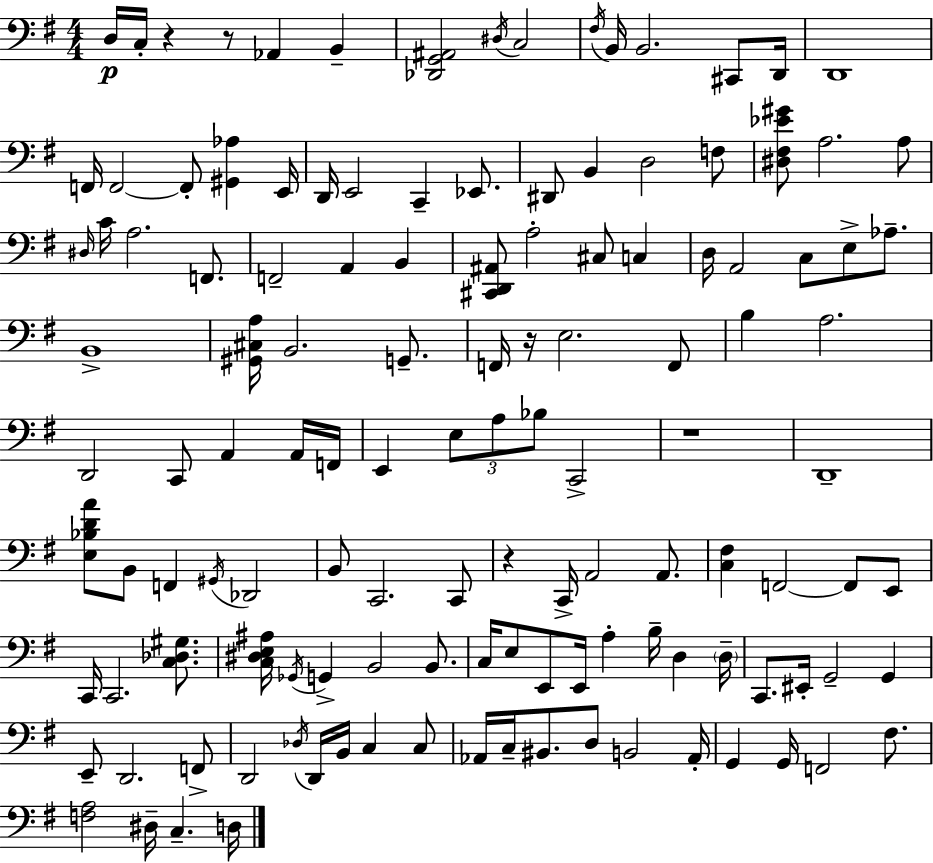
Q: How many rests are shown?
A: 5